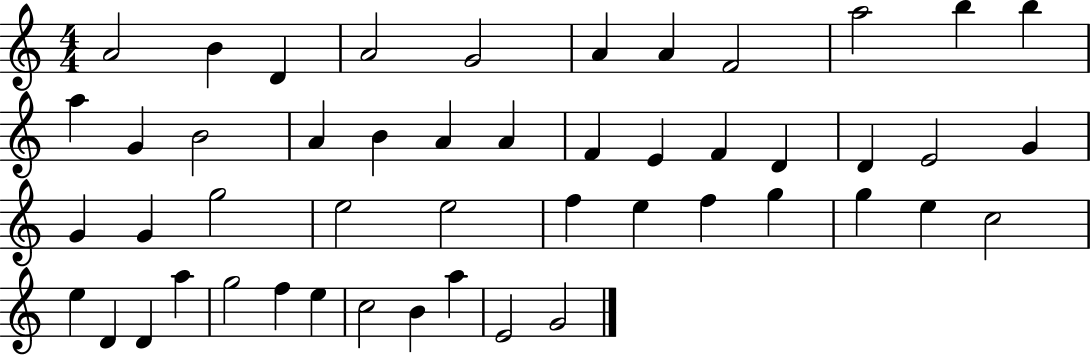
A4/h B4/q D4/q A4/h G4/h A4/q A4/q F4/h A5/h B5/q B5/q A5/q G4/q B4/h A4/q B4/q A4/q A4/q F4/q E4/q F4/q D4/q D4/q E4/h G4/q G4/q G4/q G5/h E5/h E5/h F5/q E5/q F5/q G5/q G5/q E5/q C5/h E5/q D4/q D4/q A5/q G5/h F5/q E5/q C5/h B4/q A5/q E4/h G4/h